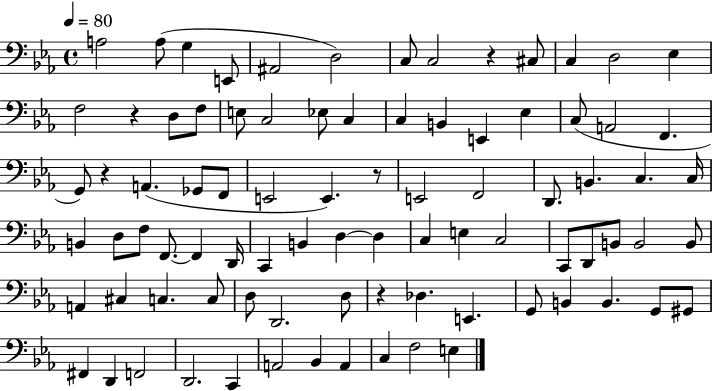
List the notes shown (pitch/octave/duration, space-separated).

A3/h A3/e G3/q E2/e A#2/h D3/h C3/e C3/h R/q C#3/e C3/q D3/h Eb3/q F3/h R/q D3/e F3/e E3/e C3/h Eb3/e C3/q C3/q B2/q E2/q Eb3/q C3/e A2/h F2/q. G2/e R/q A2/q. Gb2/e F2/e E2/h E2/q. R/e E2/h F2/h D2/e. B2/q. C3/q. C3/s B2/q D3/e F3/e F2/e. F2/q D2/s C2/q B2/q D3/q D3/q C3/q E3/q C3/h C2/e D2/e B2/e B2/h B2/e A2/q C#3/q C3/q. C3/e D3/e D2/h. D3/e R/q Db3/q. E2/q. G2/e B2/q B2/q. G2/e G#2/e F#2/q D2/q F2/h D2/h. C2/q A2/h Bb2/q A2/q C3/q F3/h E3/q